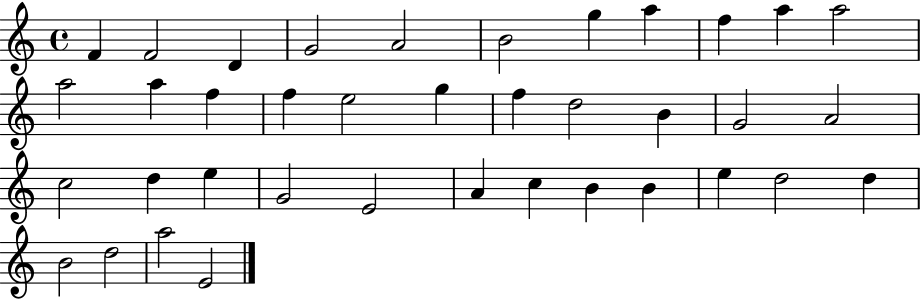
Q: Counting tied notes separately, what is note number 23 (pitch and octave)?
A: C5